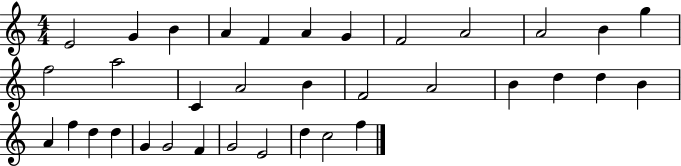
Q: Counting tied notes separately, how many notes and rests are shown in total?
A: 35